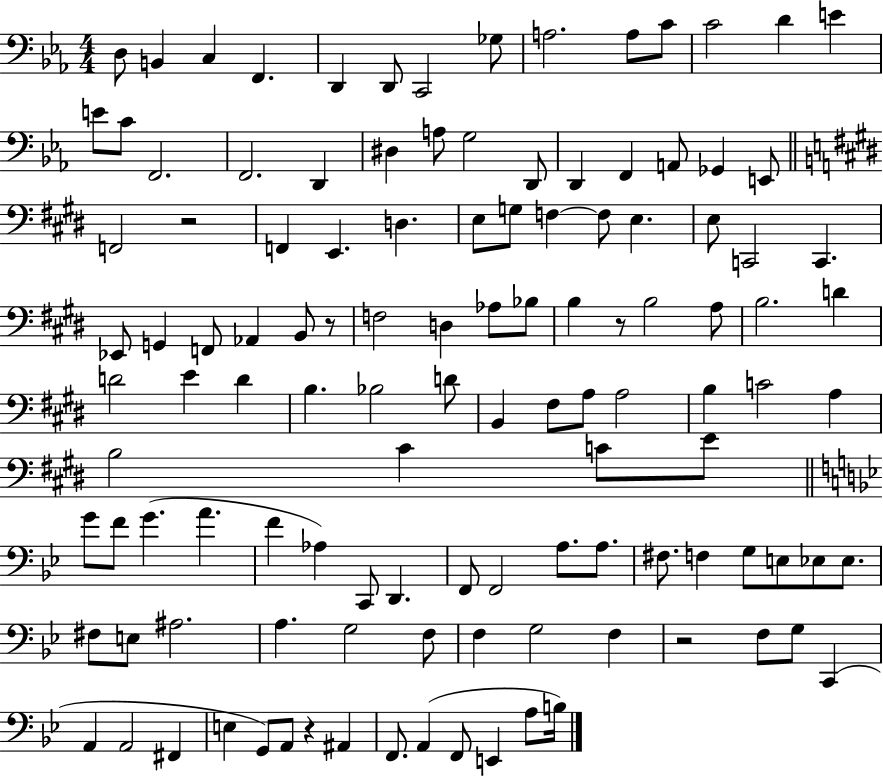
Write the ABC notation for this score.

X:1
T:
M:4/4
L:1/8
K:Eb clef=bass
D, =B,,2 C,2 F,,3 | D,,2 D,, C,,4 _G, | =A,6 =A, C | C4 D2 =E2 |
=E C F,,6 | F,,6 D,,2 | ^D,2 =A, G,4 =D,, | D,,2 F,,2 =A,, _G,,2 =E,, ||
K:E clef=bass
=F,,4 z4 | =F,,2 E,,3 =D,3 | E, =G, =F,2- =F, E,3 | E, =C,,4 =C,,3 |
_E,, =G,,2 =F,, _A,,2 B,, z | =F,4 =D,2 _A, _B, | B,2 z B,4 A, | B,6 =D2 |
=D4 E2 =D2 | B,3 _B,4 =D | B,,2 F, A, A,4 | B,2 =C4 A,2 |
B,4 C2 =C E ||
K:Bb clef=bass
G F (G3 A3 | F2 _A,2) C,, D,,3 | F,, F,,4 A,3/2 A,3/2 | ^F,3/2 =F,2 G, =E, _E, _E,3/2 |
^F, =E, ^A,6 | A,3 G,4 F, | F,2 G,4 F,2 | z4 F, G, (C,,2 |
A,,2 A,,4 ^F,,2 | =E,2 G,,) A,, z2 ^A,,2 | F,,3/2 (A,,2 F,, =E,,2 A, =B,/2) |]